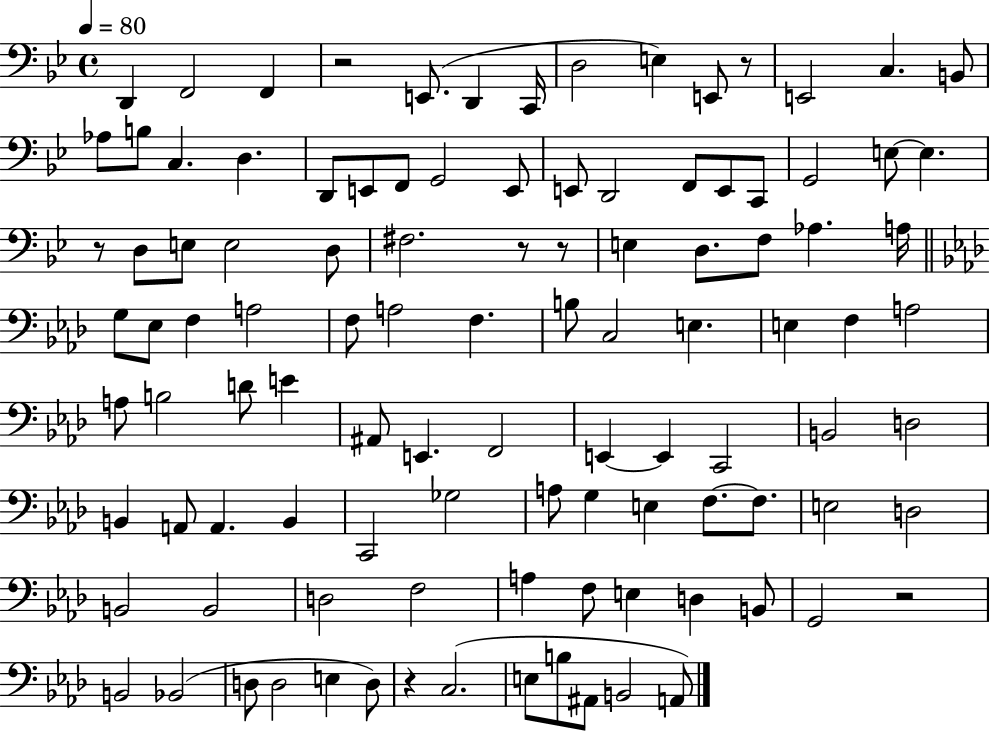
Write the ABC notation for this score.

X:1
T:
M:C
L:1/8
Q:1/4=80
K:Bb clef=bass
D,,2 F,,4 F,,2 | z4 (=E,,3/2 D,,2 C,,/2 | D,4 =E,2) =E,, z | =E,,4 C,3 =B,, |
_A, =B, C,3 D,3 | D,, =E,, F,, G,,4 =E,, | =E,, D,,4 F,, =E,, C,, | G,,4 =E,- =E,3 |
z D, =E, =E,4 D, | ^F,6 z z | =E,2 D,3/2 F, _A,3 =A,/2 ||
K:Fm clef=bass
G, E, F,2 =A,4 | F, =A,4 F,3 | =B, C,4 =E,3 | =E,2 F,2 =A,4 |
=A, =B,4 =D =E2 | ^A,, =E,,3 F,,4 | =E,,2- =E,,2 C,,4 | =B,,4 =D,4 |
=B,,2 =A,, =A,,3 =B,,2 | C,,4 _G,4 | =A, G,2 =E,2 F,3/2- F,3/2 | =E,4 =D,4 |
=B,,4 =B,,4 | =D,4 F,4 | =A,2 F, =E,2 =D,2 =B,, | G,,4 z4 |
=B,,4 (_B,,4 | =D, =D,4 =E,2 =D,) | z2 (C,6 | =E, =B, ^A,, =B,,4 =A,,) |]